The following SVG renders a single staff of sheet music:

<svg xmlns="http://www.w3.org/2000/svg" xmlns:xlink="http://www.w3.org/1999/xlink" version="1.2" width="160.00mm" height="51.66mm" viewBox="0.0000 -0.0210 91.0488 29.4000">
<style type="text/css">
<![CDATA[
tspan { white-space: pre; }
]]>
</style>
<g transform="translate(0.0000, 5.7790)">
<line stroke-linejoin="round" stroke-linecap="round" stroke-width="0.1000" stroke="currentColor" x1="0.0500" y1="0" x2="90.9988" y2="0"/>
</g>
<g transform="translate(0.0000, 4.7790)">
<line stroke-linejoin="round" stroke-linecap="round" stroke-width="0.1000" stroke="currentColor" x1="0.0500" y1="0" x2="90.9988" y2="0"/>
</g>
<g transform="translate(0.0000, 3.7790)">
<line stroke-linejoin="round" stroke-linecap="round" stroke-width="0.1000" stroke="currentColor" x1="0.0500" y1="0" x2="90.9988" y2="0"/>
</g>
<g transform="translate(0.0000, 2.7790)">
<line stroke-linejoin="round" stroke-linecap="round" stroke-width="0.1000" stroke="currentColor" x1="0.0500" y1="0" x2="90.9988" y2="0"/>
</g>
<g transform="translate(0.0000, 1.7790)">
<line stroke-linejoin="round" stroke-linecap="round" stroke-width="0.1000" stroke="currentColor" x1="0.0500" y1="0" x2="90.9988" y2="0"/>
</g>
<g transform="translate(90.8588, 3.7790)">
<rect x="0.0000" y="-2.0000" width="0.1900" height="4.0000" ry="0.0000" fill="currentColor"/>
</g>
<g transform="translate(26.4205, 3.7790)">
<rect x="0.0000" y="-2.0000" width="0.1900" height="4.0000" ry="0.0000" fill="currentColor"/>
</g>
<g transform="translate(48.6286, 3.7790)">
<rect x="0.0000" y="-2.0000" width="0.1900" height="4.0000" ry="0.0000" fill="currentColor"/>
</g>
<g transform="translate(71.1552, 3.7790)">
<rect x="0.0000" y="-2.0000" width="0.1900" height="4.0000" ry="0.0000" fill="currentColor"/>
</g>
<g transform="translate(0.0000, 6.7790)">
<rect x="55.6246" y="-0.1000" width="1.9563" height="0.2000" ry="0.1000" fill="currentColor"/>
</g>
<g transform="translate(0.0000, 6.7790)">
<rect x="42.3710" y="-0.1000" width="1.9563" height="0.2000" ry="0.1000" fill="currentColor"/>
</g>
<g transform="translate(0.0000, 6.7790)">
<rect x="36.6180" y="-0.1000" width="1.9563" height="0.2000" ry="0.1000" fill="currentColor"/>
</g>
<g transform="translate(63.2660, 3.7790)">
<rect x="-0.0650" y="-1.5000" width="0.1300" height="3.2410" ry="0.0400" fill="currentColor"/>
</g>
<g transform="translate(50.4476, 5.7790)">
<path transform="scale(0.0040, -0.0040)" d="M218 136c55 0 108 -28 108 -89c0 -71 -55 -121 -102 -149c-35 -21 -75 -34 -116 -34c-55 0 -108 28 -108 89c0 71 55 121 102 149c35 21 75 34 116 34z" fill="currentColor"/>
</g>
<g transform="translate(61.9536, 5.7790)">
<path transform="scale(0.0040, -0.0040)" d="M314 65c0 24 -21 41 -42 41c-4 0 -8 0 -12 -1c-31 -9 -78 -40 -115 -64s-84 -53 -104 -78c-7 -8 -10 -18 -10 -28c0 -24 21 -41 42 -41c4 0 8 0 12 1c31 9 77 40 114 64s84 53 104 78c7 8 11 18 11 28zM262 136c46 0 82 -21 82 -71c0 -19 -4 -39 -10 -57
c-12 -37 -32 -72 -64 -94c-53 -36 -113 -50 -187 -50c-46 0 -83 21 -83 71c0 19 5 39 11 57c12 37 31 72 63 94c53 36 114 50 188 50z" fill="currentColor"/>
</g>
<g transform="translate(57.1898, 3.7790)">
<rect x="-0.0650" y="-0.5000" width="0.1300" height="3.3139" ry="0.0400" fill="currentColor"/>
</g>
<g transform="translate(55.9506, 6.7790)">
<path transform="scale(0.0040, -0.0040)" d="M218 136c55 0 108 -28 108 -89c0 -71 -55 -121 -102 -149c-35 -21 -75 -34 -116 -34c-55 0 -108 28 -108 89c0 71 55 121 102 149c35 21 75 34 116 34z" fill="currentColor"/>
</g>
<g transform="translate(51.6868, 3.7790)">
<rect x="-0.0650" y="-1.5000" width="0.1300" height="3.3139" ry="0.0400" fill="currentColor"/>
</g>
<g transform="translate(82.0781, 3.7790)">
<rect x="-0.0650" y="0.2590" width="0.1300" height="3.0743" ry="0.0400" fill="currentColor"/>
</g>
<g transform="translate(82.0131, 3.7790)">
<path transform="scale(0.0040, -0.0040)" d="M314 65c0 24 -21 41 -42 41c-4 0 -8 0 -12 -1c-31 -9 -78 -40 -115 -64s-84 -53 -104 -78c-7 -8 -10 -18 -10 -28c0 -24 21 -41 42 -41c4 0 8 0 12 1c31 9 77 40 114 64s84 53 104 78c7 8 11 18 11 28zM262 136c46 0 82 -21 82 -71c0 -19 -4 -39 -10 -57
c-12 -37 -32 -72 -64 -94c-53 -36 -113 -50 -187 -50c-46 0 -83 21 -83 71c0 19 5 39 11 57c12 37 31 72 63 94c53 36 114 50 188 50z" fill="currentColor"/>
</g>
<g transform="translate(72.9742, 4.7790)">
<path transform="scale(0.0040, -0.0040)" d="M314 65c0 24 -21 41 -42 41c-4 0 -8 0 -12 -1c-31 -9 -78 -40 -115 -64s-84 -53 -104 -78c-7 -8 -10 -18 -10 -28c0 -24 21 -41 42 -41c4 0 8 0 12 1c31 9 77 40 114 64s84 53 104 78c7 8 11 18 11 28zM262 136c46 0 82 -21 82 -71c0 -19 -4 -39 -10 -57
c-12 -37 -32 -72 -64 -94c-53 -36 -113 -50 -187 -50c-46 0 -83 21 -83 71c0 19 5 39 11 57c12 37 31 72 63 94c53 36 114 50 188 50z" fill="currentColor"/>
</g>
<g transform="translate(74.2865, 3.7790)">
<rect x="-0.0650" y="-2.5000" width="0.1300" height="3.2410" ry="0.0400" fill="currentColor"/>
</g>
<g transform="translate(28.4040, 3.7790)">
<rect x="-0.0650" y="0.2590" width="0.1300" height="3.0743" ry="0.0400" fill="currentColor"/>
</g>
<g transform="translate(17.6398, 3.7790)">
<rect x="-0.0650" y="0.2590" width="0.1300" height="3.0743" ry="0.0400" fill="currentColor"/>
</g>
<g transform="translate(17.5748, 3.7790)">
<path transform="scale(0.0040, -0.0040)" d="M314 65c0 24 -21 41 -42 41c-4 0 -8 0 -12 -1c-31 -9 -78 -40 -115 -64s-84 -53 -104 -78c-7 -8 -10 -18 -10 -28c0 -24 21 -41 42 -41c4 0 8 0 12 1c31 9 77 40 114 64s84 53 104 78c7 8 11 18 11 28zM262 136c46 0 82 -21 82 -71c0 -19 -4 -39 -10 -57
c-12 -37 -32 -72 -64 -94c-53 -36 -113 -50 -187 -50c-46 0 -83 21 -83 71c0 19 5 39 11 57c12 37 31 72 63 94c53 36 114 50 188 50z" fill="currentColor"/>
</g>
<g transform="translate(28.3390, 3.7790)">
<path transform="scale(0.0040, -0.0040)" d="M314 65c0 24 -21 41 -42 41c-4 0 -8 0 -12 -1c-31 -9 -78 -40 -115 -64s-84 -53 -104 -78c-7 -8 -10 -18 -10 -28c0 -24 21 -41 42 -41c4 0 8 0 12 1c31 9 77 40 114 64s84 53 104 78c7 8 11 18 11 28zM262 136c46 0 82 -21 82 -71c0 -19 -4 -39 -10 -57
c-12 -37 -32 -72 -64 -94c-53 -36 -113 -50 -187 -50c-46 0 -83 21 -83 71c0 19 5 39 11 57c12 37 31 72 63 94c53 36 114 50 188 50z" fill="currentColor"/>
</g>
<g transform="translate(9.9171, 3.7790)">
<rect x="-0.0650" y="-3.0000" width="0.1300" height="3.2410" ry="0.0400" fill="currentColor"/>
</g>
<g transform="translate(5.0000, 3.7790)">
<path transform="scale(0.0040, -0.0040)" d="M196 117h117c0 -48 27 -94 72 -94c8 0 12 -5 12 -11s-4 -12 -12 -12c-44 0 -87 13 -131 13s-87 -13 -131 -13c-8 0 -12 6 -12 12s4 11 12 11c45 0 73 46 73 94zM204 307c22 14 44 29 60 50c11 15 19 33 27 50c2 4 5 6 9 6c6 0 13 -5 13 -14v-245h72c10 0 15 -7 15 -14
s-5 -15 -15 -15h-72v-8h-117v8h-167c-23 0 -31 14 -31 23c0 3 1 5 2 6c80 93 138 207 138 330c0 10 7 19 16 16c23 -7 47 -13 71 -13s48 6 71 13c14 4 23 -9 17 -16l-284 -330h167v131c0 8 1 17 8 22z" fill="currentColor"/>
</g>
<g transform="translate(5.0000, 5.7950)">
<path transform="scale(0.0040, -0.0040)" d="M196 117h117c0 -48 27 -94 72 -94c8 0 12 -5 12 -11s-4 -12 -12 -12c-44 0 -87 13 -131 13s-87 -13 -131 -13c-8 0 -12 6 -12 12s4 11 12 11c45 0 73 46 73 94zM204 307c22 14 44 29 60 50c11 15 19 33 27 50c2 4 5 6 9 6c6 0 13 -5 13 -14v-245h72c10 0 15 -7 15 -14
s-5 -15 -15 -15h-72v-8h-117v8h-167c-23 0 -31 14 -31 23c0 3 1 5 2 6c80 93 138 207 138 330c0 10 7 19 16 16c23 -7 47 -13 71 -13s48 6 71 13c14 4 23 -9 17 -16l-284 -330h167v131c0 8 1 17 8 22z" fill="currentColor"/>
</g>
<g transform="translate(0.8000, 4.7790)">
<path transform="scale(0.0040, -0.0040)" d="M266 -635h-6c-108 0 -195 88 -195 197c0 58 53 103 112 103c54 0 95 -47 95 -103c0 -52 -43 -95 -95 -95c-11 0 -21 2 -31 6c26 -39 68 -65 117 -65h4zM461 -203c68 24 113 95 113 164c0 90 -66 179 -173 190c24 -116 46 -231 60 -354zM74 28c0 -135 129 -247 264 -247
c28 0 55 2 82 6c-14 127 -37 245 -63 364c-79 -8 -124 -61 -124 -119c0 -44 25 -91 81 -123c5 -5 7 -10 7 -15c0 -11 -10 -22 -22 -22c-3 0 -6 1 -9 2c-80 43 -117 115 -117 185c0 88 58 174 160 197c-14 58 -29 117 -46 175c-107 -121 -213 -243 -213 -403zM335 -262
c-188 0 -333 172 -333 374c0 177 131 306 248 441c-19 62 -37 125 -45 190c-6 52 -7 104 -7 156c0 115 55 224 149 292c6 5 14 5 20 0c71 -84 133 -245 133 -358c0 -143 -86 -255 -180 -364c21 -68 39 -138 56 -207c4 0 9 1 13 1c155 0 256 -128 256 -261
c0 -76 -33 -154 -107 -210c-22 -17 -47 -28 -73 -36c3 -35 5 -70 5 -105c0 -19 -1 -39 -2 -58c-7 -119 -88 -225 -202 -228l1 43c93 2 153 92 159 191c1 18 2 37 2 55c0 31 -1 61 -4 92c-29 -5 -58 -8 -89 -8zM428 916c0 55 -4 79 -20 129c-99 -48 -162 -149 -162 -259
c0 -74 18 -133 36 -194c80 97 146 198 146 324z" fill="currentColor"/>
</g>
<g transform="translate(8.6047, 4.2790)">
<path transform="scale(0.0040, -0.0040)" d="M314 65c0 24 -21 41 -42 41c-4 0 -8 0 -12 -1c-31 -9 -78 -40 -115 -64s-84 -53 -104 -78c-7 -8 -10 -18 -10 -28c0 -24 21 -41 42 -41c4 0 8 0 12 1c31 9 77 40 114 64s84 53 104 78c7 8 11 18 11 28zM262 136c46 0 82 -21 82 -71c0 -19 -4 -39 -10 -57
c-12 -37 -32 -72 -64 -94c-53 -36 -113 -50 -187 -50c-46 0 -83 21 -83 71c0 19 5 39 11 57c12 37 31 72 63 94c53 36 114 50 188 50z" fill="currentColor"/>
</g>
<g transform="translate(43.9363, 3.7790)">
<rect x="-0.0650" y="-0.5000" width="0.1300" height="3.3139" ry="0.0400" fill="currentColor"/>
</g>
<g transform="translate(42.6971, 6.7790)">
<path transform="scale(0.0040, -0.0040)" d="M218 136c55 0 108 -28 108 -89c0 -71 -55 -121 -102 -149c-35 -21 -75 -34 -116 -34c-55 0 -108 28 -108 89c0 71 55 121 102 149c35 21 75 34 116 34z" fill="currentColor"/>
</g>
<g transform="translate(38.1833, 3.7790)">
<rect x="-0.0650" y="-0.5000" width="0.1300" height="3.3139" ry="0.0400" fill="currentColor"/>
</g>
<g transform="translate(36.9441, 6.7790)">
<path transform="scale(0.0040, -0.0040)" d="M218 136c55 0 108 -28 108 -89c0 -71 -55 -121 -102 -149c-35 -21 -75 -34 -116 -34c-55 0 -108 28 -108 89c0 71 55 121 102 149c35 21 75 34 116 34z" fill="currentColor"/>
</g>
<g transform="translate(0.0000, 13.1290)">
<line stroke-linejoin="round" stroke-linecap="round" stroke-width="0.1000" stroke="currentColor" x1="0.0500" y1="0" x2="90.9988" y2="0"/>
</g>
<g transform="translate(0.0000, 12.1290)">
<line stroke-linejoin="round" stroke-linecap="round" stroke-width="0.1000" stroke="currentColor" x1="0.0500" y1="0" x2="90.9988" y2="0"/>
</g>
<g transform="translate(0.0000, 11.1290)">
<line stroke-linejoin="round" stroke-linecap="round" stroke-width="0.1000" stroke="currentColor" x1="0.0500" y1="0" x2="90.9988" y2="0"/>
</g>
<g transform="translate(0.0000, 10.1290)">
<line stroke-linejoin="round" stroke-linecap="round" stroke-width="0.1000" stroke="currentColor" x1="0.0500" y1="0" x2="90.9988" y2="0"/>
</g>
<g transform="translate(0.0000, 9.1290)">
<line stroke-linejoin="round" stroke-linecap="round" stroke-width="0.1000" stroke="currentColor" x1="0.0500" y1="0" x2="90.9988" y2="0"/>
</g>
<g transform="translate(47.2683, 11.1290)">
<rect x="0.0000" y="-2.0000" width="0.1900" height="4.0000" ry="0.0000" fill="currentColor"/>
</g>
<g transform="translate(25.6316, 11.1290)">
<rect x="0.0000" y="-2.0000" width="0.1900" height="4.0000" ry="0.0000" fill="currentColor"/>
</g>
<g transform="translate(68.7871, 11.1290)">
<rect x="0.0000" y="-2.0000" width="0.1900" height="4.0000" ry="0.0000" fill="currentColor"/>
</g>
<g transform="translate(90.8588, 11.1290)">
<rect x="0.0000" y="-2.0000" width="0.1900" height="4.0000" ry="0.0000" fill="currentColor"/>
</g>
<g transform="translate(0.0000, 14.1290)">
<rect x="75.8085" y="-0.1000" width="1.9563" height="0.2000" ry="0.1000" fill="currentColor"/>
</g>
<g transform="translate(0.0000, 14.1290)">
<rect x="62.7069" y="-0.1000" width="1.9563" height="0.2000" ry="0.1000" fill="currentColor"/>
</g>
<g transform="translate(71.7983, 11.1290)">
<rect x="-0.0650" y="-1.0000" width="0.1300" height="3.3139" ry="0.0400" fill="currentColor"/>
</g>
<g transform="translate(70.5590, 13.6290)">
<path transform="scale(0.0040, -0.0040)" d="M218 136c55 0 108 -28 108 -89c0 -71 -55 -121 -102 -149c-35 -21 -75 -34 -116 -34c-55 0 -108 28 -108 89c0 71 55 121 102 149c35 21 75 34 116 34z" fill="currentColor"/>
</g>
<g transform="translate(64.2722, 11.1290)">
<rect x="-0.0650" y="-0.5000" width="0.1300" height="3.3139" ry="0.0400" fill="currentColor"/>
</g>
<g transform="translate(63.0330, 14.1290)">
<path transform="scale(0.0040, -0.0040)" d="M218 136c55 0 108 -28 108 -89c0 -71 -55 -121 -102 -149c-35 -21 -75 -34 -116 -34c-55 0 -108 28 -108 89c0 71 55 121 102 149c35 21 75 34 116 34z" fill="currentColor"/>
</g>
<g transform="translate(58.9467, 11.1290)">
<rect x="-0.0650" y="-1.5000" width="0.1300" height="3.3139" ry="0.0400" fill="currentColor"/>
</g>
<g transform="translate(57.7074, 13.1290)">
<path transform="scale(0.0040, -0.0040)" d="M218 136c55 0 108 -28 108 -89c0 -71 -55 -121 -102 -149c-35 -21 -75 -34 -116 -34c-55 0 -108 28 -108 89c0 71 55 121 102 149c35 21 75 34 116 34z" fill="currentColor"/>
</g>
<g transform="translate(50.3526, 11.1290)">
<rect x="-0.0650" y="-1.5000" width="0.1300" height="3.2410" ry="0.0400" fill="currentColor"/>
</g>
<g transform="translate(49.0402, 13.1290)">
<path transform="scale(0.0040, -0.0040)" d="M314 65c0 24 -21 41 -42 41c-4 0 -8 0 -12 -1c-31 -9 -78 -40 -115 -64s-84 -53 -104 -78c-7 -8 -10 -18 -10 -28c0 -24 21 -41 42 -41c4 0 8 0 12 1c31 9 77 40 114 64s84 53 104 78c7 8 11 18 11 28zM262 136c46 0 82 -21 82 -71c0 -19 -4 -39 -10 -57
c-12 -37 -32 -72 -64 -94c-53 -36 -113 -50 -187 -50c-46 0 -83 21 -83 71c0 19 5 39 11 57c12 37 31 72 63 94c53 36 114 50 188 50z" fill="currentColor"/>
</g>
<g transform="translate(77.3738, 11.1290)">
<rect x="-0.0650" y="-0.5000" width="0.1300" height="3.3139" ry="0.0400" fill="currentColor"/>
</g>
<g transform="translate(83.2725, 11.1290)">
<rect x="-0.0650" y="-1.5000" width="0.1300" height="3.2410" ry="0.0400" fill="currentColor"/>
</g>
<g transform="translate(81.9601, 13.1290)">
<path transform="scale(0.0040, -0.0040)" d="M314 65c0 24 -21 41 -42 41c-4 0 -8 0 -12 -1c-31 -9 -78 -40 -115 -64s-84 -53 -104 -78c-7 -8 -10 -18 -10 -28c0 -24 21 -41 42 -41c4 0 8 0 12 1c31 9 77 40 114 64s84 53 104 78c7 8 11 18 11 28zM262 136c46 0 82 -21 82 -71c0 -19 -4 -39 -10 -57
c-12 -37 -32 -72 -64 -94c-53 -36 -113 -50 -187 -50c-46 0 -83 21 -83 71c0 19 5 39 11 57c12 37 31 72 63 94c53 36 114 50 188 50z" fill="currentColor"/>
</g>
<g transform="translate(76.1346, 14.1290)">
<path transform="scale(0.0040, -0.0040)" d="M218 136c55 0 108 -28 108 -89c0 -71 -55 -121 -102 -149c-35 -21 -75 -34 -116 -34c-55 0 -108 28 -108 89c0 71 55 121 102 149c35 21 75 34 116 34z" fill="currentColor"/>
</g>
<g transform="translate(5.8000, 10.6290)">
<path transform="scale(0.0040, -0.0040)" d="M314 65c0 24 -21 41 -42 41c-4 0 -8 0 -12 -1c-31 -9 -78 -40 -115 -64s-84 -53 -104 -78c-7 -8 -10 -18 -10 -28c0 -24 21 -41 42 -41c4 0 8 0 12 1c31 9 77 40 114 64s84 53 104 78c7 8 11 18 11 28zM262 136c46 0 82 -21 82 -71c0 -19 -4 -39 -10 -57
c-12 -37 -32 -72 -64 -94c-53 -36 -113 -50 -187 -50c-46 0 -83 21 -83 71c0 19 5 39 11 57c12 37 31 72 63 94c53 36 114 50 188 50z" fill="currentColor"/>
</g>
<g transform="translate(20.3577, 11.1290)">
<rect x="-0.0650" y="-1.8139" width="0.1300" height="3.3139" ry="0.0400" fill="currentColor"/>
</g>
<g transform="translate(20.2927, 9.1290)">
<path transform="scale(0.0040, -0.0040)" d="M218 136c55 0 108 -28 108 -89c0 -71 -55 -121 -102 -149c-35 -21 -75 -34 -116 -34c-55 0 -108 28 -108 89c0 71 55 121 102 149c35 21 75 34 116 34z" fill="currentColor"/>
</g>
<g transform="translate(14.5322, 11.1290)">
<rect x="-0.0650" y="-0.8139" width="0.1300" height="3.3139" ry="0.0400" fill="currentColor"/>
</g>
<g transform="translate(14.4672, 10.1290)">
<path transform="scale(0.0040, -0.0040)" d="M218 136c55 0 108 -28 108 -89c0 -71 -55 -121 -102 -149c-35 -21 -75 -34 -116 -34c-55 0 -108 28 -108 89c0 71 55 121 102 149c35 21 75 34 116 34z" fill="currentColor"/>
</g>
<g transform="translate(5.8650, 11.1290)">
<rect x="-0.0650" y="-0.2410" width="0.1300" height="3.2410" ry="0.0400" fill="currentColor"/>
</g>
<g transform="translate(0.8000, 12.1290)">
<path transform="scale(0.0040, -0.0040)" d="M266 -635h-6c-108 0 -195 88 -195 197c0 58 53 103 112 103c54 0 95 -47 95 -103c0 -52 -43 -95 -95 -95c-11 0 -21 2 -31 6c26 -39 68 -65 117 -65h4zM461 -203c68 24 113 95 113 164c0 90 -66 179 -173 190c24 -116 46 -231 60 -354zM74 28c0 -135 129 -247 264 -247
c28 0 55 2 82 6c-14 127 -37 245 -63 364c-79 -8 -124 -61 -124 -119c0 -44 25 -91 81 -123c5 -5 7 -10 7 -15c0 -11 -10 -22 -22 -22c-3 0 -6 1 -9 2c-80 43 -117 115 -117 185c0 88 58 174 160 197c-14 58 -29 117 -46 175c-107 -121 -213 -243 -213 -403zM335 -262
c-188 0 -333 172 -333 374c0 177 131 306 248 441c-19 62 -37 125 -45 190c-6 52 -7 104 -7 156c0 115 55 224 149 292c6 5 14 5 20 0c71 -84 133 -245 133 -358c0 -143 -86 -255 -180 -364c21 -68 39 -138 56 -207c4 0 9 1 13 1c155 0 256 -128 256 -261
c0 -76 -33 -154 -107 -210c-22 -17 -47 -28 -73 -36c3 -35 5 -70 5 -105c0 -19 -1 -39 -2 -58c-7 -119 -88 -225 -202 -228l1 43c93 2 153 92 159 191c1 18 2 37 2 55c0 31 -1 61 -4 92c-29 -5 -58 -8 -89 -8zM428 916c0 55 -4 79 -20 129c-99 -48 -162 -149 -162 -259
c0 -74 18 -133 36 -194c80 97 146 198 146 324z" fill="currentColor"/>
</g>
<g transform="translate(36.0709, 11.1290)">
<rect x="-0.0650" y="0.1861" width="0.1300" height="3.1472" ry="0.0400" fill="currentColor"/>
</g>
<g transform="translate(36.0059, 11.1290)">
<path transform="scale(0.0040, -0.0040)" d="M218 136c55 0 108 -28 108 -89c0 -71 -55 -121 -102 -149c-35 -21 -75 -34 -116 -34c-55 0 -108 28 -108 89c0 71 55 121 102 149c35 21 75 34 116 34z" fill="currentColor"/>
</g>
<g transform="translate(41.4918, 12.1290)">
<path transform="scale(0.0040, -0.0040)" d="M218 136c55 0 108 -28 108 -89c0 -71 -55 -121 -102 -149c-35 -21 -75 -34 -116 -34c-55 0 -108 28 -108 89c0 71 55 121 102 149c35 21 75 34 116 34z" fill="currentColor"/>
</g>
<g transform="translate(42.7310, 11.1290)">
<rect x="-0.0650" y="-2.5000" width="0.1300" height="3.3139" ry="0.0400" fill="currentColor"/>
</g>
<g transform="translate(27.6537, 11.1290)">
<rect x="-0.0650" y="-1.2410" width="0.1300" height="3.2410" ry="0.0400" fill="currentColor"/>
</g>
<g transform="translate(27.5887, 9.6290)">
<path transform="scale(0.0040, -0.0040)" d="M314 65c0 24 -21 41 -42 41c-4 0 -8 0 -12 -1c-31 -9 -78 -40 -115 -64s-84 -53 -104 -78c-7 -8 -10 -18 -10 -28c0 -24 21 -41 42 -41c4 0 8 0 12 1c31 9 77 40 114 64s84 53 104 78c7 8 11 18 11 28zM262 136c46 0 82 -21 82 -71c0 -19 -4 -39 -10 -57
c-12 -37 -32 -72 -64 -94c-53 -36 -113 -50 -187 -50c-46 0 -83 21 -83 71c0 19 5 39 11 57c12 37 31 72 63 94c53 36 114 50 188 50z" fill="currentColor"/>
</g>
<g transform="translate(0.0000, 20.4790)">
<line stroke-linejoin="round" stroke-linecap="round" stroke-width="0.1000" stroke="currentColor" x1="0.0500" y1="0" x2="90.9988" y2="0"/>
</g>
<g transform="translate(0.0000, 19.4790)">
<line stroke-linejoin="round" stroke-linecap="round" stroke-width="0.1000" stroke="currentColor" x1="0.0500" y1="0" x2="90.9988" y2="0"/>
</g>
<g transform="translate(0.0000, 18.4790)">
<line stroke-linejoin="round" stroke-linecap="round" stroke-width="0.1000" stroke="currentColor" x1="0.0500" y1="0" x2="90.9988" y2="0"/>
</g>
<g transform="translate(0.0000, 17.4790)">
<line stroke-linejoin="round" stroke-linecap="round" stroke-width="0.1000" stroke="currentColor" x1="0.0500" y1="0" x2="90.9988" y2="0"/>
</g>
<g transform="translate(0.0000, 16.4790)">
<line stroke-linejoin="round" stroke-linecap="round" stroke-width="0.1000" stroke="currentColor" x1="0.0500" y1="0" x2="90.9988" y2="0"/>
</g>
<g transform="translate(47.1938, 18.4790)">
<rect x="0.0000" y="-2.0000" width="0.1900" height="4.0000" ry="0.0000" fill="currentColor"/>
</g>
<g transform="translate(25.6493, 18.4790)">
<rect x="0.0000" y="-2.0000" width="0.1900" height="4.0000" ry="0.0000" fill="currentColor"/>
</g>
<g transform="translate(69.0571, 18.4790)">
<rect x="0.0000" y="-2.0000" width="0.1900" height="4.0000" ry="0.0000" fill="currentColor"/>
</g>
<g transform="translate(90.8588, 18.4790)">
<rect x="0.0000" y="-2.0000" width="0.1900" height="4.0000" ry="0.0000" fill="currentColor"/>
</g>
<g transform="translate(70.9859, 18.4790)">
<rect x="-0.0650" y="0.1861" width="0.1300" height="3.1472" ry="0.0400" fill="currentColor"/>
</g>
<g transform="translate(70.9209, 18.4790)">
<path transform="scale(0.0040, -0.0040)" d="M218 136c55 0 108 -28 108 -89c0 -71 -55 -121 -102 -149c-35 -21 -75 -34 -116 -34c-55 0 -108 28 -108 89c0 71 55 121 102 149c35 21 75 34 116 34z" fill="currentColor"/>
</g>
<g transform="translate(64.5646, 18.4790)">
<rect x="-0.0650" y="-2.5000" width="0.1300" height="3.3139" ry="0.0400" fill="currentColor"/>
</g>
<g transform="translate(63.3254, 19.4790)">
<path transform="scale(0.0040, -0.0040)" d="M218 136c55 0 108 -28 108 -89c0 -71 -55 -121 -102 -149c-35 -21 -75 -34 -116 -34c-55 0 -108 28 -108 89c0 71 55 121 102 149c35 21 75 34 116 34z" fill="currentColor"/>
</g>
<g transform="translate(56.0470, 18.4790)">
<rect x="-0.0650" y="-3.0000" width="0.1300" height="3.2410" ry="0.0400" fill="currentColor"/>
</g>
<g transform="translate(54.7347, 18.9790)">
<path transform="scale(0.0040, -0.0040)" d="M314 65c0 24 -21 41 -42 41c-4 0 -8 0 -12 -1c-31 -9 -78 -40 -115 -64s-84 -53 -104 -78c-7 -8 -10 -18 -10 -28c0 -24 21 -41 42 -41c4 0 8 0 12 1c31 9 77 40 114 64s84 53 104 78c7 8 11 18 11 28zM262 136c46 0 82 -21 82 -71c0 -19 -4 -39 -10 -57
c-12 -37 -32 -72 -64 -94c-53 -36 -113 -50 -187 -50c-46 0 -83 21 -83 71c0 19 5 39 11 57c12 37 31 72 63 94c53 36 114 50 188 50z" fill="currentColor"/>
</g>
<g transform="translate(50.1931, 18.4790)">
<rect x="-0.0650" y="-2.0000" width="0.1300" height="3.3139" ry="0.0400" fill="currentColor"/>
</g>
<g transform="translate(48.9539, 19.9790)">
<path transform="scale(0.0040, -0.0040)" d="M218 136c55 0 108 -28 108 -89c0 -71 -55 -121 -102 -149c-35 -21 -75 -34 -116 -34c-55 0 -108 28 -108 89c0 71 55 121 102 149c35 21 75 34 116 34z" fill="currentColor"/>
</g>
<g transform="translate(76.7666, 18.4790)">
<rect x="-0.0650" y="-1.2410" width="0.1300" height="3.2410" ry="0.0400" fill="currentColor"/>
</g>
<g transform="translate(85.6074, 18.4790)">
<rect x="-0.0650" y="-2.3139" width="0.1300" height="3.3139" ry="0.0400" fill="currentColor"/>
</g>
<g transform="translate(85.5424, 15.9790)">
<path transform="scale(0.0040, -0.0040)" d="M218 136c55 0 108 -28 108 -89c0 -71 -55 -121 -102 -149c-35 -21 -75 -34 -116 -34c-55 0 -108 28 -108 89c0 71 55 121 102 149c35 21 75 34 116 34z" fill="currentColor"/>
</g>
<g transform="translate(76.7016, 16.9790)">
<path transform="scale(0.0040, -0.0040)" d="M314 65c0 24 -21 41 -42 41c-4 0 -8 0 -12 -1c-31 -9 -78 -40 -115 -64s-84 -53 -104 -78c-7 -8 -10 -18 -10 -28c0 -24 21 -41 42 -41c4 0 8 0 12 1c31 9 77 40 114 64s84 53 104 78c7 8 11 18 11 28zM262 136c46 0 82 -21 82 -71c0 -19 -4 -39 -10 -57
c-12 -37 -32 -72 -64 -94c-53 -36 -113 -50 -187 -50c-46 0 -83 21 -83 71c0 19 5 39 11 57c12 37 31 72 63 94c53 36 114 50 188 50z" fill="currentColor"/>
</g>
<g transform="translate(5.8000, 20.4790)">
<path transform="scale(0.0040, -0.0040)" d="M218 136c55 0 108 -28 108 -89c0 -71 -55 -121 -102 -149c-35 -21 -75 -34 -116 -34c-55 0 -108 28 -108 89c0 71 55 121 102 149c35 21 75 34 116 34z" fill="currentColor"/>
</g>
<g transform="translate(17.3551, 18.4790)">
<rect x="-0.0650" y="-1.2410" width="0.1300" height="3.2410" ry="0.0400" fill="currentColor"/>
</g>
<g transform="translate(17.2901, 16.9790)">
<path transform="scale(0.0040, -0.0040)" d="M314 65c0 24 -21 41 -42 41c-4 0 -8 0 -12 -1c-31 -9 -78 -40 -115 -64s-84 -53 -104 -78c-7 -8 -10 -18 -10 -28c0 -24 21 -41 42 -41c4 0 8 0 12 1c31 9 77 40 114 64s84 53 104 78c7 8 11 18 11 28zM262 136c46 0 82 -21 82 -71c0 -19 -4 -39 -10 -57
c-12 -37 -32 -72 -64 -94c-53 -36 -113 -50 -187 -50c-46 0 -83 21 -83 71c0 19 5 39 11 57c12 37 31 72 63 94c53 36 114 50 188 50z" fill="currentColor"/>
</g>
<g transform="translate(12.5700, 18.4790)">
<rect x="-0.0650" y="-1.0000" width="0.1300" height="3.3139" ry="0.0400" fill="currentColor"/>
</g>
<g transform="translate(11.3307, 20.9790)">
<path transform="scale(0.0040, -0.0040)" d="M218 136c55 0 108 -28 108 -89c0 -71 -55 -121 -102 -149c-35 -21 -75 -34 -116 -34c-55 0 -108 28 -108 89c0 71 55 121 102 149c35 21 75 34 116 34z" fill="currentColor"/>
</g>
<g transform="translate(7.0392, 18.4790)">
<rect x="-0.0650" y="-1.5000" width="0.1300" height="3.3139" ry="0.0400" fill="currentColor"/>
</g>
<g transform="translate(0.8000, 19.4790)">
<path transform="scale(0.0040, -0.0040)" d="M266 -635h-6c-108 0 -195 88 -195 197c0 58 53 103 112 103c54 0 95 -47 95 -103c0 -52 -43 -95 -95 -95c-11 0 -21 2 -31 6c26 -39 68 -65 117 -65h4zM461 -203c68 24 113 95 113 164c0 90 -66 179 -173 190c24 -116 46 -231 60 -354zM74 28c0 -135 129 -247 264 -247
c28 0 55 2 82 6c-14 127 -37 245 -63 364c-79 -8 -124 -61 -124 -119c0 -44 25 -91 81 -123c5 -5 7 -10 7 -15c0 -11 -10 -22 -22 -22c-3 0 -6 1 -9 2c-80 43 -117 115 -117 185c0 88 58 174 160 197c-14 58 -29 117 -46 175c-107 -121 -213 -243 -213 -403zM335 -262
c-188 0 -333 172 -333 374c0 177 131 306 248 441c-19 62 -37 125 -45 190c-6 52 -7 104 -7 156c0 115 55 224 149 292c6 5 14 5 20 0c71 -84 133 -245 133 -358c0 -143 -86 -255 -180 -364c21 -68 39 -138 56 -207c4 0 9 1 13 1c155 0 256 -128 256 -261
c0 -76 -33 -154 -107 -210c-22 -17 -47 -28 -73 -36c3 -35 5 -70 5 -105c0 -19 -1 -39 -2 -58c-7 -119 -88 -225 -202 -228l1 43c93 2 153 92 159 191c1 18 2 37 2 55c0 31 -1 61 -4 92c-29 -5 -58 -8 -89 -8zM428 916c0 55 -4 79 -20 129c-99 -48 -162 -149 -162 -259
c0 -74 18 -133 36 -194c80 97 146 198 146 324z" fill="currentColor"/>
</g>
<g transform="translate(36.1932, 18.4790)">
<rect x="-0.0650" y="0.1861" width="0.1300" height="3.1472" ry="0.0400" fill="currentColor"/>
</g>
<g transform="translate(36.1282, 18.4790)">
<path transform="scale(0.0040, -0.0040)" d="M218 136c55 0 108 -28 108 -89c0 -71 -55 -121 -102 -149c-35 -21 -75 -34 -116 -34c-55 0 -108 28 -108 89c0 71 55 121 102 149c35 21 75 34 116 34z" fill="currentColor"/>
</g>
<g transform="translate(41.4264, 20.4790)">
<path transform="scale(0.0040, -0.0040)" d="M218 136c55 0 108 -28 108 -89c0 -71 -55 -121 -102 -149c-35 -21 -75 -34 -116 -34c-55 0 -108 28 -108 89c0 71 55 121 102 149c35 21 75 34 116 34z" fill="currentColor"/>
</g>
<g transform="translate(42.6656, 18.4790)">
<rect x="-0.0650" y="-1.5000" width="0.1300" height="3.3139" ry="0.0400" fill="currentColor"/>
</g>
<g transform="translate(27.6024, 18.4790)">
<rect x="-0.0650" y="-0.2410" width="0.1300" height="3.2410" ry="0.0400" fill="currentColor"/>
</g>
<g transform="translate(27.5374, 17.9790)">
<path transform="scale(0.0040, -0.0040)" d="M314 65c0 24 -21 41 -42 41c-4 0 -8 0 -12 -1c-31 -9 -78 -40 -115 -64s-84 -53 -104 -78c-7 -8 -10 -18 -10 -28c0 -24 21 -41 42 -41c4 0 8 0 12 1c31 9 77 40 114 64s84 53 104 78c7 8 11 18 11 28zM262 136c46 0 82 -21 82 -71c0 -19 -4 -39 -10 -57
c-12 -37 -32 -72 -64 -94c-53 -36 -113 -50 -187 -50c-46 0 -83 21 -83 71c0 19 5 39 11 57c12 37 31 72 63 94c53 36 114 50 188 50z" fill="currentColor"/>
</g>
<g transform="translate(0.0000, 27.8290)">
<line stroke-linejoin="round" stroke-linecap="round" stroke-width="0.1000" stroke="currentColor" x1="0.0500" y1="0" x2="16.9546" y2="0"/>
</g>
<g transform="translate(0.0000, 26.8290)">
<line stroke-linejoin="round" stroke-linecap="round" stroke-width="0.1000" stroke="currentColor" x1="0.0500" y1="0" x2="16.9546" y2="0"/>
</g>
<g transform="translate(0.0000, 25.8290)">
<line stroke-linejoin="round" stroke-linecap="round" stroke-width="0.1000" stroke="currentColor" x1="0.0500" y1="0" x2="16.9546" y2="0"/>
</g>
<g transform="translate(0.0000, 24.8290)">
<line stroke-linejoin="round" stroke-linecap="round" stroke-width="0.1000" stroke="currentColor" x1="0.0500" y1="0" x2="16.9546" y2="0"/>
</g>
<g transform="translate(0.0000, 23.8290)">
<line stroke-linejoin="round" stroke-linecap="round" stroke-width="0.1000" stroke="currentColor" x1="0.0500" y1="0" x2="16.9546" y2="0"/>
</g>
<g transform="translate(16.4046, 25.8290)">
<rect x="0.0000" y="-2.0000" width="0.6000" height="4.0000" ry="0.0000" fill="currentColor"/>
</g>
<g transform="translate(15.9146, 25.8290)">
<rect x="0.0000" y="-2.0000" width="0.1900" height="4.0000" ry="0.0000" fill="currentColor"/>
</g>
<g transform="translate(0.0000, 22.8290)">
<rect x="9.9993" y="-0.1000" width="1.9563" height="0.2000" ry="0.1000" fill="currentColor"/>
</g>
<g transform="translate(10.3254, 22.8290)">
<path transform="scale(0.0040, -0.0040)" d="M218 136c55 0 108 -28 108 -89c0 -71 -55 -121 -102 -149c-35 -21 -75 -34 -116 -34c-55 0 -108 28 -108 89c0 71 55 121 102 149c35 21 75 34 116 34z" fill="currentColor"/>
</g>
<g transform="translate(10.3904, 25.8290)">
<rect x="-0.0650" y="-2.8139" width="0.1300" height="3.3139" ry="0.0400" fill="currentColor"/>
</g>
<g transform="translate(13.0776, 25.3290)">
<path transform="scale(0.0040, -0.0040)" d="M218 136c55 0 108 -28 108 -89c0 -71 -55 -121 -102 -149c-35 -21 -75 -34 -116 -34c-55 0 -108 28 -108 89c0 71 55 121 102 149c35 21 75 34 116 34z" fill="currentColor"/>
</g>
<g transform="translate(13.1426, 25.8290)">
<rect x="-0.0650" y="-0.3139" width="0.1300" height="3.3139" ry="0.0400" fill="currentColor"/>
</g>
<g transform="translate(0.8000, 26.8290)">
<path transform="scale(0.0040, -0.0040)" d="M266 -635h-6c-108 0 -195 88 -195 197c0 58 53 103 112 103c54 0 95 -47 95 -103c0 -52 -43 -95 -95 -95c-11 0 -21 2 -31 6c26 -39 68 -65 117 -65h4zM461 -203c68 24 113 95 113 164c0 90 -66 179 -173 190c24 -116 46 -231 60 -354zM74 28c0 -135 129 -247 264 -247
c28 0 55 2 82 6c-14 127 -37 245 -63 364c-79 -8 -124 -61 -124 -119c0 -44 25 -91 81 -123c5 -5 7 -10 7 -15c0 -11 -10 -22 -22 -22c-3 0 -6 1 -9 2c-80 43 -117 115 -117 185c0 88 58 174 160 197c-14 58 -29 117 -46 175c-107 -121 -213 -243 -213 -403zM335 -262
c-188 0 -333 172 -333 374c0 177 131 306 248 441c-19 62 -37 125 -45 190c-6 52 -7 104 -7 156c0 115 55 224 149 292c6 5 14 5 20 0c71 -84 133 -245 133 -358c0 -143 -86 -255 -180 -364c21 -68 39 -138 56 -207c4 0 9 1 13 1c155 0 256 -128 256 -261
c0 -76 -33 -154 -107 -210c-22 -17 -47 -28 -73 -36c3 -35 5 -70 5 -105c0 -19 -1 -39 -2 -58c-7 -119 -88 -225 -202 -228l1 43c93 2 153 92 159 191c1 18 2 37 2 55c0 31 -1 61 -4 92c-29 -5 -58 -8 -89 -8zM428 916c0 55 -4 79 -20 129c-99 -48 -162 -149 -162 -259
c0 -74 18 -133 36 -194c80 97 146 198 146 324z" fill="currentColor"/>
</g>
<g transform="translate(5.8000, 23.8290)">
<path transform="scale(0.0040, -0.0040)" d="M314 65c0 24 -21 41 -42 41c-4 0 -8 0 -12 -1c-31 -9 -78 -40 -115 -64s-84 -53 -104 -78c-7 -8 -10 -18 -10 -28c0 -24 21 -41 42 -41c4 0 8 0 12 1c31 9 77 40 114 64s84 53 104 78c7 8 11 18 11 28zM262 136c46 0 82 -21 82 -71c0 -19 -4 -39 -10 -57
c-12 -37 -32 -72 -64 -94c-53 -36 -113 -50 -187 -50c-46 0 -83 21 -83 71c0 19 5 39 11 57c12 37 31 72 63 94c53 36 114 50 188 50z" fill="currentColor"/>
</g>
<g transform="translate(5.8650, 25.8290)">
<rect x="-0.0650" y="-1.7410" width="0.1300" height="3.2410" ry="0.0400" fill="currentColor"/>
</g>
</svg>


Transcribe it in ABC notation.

X:1
T:
M:4/4
L:1/8
K:C
A4 B4 | B4 C2 C2 | E2 C2 E4 | G4 B4 |
c4 d2 f2 | e4 B2 G2 | E4 E2 C2 | D2 C2 E4 |
E2 D2 e4 | c4 B2 E2 | F2 A4 G2 | B2 e4 g2 |
f4 a2 c2 |]